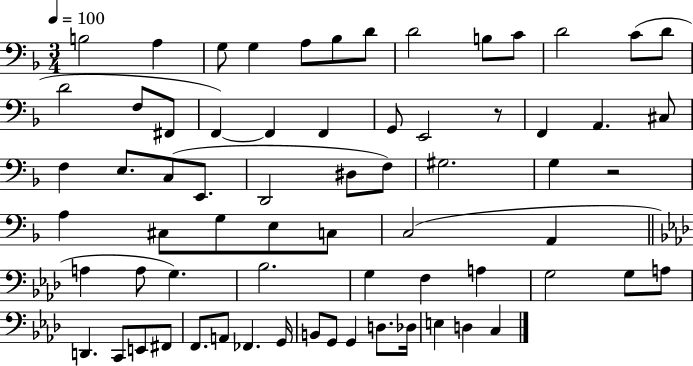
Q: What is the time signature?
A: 3/4